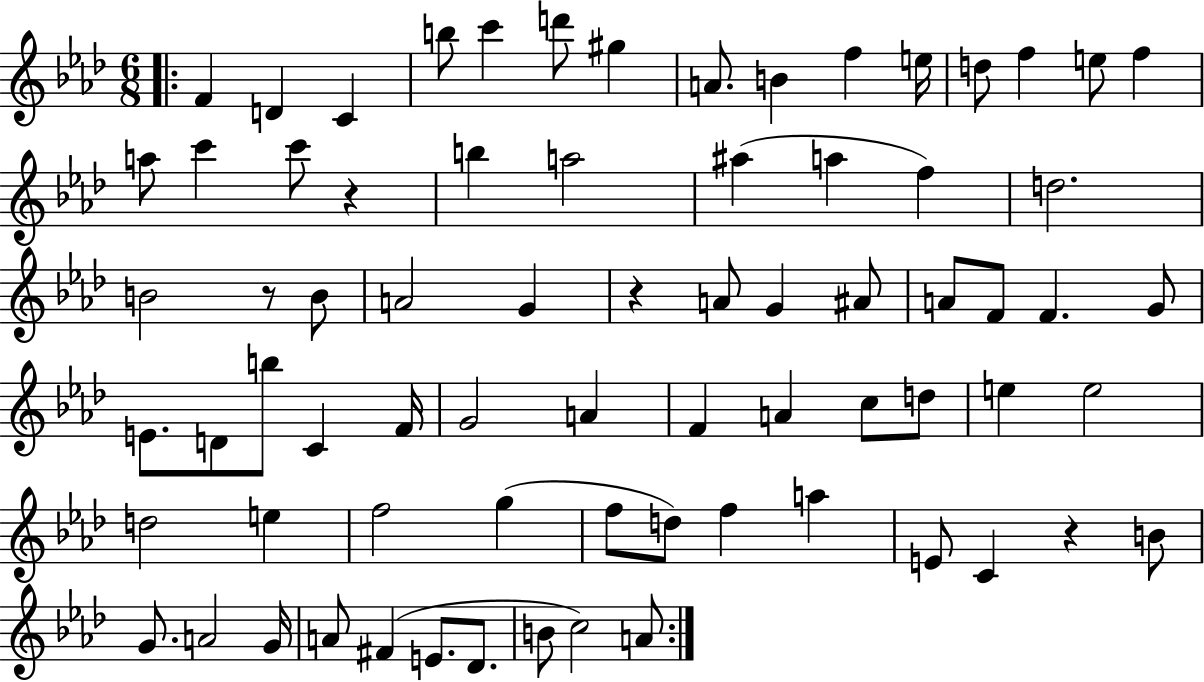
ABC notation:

X:1
T:
M:6/8
L:1/8
K:Ab
|: F2 =D2 C2 | =b c'2 =d' ^g2 | =A3/2 =B2 f2 =e/2 | =d f2 =e f2 |
=a c'2 c' z2 | =b2 =a4 | (^a2 =a2 f2) | =d6 |
=B4 z =B | =A4 G2 | z2 =A G2 ^A | =A F F3 G |
=E3/2 =D =b C2 F/2 | G4 =A2 | F2 =A2 c =d | =e2 =e4 |
=d4 =e2 | f4 (g2 | f =d) f2 =a2 | =E C2 z2 =B |
G3/2 =A4 G/2 | =A (^F2 =E3/2 D3/2 | =B c4) =A :|